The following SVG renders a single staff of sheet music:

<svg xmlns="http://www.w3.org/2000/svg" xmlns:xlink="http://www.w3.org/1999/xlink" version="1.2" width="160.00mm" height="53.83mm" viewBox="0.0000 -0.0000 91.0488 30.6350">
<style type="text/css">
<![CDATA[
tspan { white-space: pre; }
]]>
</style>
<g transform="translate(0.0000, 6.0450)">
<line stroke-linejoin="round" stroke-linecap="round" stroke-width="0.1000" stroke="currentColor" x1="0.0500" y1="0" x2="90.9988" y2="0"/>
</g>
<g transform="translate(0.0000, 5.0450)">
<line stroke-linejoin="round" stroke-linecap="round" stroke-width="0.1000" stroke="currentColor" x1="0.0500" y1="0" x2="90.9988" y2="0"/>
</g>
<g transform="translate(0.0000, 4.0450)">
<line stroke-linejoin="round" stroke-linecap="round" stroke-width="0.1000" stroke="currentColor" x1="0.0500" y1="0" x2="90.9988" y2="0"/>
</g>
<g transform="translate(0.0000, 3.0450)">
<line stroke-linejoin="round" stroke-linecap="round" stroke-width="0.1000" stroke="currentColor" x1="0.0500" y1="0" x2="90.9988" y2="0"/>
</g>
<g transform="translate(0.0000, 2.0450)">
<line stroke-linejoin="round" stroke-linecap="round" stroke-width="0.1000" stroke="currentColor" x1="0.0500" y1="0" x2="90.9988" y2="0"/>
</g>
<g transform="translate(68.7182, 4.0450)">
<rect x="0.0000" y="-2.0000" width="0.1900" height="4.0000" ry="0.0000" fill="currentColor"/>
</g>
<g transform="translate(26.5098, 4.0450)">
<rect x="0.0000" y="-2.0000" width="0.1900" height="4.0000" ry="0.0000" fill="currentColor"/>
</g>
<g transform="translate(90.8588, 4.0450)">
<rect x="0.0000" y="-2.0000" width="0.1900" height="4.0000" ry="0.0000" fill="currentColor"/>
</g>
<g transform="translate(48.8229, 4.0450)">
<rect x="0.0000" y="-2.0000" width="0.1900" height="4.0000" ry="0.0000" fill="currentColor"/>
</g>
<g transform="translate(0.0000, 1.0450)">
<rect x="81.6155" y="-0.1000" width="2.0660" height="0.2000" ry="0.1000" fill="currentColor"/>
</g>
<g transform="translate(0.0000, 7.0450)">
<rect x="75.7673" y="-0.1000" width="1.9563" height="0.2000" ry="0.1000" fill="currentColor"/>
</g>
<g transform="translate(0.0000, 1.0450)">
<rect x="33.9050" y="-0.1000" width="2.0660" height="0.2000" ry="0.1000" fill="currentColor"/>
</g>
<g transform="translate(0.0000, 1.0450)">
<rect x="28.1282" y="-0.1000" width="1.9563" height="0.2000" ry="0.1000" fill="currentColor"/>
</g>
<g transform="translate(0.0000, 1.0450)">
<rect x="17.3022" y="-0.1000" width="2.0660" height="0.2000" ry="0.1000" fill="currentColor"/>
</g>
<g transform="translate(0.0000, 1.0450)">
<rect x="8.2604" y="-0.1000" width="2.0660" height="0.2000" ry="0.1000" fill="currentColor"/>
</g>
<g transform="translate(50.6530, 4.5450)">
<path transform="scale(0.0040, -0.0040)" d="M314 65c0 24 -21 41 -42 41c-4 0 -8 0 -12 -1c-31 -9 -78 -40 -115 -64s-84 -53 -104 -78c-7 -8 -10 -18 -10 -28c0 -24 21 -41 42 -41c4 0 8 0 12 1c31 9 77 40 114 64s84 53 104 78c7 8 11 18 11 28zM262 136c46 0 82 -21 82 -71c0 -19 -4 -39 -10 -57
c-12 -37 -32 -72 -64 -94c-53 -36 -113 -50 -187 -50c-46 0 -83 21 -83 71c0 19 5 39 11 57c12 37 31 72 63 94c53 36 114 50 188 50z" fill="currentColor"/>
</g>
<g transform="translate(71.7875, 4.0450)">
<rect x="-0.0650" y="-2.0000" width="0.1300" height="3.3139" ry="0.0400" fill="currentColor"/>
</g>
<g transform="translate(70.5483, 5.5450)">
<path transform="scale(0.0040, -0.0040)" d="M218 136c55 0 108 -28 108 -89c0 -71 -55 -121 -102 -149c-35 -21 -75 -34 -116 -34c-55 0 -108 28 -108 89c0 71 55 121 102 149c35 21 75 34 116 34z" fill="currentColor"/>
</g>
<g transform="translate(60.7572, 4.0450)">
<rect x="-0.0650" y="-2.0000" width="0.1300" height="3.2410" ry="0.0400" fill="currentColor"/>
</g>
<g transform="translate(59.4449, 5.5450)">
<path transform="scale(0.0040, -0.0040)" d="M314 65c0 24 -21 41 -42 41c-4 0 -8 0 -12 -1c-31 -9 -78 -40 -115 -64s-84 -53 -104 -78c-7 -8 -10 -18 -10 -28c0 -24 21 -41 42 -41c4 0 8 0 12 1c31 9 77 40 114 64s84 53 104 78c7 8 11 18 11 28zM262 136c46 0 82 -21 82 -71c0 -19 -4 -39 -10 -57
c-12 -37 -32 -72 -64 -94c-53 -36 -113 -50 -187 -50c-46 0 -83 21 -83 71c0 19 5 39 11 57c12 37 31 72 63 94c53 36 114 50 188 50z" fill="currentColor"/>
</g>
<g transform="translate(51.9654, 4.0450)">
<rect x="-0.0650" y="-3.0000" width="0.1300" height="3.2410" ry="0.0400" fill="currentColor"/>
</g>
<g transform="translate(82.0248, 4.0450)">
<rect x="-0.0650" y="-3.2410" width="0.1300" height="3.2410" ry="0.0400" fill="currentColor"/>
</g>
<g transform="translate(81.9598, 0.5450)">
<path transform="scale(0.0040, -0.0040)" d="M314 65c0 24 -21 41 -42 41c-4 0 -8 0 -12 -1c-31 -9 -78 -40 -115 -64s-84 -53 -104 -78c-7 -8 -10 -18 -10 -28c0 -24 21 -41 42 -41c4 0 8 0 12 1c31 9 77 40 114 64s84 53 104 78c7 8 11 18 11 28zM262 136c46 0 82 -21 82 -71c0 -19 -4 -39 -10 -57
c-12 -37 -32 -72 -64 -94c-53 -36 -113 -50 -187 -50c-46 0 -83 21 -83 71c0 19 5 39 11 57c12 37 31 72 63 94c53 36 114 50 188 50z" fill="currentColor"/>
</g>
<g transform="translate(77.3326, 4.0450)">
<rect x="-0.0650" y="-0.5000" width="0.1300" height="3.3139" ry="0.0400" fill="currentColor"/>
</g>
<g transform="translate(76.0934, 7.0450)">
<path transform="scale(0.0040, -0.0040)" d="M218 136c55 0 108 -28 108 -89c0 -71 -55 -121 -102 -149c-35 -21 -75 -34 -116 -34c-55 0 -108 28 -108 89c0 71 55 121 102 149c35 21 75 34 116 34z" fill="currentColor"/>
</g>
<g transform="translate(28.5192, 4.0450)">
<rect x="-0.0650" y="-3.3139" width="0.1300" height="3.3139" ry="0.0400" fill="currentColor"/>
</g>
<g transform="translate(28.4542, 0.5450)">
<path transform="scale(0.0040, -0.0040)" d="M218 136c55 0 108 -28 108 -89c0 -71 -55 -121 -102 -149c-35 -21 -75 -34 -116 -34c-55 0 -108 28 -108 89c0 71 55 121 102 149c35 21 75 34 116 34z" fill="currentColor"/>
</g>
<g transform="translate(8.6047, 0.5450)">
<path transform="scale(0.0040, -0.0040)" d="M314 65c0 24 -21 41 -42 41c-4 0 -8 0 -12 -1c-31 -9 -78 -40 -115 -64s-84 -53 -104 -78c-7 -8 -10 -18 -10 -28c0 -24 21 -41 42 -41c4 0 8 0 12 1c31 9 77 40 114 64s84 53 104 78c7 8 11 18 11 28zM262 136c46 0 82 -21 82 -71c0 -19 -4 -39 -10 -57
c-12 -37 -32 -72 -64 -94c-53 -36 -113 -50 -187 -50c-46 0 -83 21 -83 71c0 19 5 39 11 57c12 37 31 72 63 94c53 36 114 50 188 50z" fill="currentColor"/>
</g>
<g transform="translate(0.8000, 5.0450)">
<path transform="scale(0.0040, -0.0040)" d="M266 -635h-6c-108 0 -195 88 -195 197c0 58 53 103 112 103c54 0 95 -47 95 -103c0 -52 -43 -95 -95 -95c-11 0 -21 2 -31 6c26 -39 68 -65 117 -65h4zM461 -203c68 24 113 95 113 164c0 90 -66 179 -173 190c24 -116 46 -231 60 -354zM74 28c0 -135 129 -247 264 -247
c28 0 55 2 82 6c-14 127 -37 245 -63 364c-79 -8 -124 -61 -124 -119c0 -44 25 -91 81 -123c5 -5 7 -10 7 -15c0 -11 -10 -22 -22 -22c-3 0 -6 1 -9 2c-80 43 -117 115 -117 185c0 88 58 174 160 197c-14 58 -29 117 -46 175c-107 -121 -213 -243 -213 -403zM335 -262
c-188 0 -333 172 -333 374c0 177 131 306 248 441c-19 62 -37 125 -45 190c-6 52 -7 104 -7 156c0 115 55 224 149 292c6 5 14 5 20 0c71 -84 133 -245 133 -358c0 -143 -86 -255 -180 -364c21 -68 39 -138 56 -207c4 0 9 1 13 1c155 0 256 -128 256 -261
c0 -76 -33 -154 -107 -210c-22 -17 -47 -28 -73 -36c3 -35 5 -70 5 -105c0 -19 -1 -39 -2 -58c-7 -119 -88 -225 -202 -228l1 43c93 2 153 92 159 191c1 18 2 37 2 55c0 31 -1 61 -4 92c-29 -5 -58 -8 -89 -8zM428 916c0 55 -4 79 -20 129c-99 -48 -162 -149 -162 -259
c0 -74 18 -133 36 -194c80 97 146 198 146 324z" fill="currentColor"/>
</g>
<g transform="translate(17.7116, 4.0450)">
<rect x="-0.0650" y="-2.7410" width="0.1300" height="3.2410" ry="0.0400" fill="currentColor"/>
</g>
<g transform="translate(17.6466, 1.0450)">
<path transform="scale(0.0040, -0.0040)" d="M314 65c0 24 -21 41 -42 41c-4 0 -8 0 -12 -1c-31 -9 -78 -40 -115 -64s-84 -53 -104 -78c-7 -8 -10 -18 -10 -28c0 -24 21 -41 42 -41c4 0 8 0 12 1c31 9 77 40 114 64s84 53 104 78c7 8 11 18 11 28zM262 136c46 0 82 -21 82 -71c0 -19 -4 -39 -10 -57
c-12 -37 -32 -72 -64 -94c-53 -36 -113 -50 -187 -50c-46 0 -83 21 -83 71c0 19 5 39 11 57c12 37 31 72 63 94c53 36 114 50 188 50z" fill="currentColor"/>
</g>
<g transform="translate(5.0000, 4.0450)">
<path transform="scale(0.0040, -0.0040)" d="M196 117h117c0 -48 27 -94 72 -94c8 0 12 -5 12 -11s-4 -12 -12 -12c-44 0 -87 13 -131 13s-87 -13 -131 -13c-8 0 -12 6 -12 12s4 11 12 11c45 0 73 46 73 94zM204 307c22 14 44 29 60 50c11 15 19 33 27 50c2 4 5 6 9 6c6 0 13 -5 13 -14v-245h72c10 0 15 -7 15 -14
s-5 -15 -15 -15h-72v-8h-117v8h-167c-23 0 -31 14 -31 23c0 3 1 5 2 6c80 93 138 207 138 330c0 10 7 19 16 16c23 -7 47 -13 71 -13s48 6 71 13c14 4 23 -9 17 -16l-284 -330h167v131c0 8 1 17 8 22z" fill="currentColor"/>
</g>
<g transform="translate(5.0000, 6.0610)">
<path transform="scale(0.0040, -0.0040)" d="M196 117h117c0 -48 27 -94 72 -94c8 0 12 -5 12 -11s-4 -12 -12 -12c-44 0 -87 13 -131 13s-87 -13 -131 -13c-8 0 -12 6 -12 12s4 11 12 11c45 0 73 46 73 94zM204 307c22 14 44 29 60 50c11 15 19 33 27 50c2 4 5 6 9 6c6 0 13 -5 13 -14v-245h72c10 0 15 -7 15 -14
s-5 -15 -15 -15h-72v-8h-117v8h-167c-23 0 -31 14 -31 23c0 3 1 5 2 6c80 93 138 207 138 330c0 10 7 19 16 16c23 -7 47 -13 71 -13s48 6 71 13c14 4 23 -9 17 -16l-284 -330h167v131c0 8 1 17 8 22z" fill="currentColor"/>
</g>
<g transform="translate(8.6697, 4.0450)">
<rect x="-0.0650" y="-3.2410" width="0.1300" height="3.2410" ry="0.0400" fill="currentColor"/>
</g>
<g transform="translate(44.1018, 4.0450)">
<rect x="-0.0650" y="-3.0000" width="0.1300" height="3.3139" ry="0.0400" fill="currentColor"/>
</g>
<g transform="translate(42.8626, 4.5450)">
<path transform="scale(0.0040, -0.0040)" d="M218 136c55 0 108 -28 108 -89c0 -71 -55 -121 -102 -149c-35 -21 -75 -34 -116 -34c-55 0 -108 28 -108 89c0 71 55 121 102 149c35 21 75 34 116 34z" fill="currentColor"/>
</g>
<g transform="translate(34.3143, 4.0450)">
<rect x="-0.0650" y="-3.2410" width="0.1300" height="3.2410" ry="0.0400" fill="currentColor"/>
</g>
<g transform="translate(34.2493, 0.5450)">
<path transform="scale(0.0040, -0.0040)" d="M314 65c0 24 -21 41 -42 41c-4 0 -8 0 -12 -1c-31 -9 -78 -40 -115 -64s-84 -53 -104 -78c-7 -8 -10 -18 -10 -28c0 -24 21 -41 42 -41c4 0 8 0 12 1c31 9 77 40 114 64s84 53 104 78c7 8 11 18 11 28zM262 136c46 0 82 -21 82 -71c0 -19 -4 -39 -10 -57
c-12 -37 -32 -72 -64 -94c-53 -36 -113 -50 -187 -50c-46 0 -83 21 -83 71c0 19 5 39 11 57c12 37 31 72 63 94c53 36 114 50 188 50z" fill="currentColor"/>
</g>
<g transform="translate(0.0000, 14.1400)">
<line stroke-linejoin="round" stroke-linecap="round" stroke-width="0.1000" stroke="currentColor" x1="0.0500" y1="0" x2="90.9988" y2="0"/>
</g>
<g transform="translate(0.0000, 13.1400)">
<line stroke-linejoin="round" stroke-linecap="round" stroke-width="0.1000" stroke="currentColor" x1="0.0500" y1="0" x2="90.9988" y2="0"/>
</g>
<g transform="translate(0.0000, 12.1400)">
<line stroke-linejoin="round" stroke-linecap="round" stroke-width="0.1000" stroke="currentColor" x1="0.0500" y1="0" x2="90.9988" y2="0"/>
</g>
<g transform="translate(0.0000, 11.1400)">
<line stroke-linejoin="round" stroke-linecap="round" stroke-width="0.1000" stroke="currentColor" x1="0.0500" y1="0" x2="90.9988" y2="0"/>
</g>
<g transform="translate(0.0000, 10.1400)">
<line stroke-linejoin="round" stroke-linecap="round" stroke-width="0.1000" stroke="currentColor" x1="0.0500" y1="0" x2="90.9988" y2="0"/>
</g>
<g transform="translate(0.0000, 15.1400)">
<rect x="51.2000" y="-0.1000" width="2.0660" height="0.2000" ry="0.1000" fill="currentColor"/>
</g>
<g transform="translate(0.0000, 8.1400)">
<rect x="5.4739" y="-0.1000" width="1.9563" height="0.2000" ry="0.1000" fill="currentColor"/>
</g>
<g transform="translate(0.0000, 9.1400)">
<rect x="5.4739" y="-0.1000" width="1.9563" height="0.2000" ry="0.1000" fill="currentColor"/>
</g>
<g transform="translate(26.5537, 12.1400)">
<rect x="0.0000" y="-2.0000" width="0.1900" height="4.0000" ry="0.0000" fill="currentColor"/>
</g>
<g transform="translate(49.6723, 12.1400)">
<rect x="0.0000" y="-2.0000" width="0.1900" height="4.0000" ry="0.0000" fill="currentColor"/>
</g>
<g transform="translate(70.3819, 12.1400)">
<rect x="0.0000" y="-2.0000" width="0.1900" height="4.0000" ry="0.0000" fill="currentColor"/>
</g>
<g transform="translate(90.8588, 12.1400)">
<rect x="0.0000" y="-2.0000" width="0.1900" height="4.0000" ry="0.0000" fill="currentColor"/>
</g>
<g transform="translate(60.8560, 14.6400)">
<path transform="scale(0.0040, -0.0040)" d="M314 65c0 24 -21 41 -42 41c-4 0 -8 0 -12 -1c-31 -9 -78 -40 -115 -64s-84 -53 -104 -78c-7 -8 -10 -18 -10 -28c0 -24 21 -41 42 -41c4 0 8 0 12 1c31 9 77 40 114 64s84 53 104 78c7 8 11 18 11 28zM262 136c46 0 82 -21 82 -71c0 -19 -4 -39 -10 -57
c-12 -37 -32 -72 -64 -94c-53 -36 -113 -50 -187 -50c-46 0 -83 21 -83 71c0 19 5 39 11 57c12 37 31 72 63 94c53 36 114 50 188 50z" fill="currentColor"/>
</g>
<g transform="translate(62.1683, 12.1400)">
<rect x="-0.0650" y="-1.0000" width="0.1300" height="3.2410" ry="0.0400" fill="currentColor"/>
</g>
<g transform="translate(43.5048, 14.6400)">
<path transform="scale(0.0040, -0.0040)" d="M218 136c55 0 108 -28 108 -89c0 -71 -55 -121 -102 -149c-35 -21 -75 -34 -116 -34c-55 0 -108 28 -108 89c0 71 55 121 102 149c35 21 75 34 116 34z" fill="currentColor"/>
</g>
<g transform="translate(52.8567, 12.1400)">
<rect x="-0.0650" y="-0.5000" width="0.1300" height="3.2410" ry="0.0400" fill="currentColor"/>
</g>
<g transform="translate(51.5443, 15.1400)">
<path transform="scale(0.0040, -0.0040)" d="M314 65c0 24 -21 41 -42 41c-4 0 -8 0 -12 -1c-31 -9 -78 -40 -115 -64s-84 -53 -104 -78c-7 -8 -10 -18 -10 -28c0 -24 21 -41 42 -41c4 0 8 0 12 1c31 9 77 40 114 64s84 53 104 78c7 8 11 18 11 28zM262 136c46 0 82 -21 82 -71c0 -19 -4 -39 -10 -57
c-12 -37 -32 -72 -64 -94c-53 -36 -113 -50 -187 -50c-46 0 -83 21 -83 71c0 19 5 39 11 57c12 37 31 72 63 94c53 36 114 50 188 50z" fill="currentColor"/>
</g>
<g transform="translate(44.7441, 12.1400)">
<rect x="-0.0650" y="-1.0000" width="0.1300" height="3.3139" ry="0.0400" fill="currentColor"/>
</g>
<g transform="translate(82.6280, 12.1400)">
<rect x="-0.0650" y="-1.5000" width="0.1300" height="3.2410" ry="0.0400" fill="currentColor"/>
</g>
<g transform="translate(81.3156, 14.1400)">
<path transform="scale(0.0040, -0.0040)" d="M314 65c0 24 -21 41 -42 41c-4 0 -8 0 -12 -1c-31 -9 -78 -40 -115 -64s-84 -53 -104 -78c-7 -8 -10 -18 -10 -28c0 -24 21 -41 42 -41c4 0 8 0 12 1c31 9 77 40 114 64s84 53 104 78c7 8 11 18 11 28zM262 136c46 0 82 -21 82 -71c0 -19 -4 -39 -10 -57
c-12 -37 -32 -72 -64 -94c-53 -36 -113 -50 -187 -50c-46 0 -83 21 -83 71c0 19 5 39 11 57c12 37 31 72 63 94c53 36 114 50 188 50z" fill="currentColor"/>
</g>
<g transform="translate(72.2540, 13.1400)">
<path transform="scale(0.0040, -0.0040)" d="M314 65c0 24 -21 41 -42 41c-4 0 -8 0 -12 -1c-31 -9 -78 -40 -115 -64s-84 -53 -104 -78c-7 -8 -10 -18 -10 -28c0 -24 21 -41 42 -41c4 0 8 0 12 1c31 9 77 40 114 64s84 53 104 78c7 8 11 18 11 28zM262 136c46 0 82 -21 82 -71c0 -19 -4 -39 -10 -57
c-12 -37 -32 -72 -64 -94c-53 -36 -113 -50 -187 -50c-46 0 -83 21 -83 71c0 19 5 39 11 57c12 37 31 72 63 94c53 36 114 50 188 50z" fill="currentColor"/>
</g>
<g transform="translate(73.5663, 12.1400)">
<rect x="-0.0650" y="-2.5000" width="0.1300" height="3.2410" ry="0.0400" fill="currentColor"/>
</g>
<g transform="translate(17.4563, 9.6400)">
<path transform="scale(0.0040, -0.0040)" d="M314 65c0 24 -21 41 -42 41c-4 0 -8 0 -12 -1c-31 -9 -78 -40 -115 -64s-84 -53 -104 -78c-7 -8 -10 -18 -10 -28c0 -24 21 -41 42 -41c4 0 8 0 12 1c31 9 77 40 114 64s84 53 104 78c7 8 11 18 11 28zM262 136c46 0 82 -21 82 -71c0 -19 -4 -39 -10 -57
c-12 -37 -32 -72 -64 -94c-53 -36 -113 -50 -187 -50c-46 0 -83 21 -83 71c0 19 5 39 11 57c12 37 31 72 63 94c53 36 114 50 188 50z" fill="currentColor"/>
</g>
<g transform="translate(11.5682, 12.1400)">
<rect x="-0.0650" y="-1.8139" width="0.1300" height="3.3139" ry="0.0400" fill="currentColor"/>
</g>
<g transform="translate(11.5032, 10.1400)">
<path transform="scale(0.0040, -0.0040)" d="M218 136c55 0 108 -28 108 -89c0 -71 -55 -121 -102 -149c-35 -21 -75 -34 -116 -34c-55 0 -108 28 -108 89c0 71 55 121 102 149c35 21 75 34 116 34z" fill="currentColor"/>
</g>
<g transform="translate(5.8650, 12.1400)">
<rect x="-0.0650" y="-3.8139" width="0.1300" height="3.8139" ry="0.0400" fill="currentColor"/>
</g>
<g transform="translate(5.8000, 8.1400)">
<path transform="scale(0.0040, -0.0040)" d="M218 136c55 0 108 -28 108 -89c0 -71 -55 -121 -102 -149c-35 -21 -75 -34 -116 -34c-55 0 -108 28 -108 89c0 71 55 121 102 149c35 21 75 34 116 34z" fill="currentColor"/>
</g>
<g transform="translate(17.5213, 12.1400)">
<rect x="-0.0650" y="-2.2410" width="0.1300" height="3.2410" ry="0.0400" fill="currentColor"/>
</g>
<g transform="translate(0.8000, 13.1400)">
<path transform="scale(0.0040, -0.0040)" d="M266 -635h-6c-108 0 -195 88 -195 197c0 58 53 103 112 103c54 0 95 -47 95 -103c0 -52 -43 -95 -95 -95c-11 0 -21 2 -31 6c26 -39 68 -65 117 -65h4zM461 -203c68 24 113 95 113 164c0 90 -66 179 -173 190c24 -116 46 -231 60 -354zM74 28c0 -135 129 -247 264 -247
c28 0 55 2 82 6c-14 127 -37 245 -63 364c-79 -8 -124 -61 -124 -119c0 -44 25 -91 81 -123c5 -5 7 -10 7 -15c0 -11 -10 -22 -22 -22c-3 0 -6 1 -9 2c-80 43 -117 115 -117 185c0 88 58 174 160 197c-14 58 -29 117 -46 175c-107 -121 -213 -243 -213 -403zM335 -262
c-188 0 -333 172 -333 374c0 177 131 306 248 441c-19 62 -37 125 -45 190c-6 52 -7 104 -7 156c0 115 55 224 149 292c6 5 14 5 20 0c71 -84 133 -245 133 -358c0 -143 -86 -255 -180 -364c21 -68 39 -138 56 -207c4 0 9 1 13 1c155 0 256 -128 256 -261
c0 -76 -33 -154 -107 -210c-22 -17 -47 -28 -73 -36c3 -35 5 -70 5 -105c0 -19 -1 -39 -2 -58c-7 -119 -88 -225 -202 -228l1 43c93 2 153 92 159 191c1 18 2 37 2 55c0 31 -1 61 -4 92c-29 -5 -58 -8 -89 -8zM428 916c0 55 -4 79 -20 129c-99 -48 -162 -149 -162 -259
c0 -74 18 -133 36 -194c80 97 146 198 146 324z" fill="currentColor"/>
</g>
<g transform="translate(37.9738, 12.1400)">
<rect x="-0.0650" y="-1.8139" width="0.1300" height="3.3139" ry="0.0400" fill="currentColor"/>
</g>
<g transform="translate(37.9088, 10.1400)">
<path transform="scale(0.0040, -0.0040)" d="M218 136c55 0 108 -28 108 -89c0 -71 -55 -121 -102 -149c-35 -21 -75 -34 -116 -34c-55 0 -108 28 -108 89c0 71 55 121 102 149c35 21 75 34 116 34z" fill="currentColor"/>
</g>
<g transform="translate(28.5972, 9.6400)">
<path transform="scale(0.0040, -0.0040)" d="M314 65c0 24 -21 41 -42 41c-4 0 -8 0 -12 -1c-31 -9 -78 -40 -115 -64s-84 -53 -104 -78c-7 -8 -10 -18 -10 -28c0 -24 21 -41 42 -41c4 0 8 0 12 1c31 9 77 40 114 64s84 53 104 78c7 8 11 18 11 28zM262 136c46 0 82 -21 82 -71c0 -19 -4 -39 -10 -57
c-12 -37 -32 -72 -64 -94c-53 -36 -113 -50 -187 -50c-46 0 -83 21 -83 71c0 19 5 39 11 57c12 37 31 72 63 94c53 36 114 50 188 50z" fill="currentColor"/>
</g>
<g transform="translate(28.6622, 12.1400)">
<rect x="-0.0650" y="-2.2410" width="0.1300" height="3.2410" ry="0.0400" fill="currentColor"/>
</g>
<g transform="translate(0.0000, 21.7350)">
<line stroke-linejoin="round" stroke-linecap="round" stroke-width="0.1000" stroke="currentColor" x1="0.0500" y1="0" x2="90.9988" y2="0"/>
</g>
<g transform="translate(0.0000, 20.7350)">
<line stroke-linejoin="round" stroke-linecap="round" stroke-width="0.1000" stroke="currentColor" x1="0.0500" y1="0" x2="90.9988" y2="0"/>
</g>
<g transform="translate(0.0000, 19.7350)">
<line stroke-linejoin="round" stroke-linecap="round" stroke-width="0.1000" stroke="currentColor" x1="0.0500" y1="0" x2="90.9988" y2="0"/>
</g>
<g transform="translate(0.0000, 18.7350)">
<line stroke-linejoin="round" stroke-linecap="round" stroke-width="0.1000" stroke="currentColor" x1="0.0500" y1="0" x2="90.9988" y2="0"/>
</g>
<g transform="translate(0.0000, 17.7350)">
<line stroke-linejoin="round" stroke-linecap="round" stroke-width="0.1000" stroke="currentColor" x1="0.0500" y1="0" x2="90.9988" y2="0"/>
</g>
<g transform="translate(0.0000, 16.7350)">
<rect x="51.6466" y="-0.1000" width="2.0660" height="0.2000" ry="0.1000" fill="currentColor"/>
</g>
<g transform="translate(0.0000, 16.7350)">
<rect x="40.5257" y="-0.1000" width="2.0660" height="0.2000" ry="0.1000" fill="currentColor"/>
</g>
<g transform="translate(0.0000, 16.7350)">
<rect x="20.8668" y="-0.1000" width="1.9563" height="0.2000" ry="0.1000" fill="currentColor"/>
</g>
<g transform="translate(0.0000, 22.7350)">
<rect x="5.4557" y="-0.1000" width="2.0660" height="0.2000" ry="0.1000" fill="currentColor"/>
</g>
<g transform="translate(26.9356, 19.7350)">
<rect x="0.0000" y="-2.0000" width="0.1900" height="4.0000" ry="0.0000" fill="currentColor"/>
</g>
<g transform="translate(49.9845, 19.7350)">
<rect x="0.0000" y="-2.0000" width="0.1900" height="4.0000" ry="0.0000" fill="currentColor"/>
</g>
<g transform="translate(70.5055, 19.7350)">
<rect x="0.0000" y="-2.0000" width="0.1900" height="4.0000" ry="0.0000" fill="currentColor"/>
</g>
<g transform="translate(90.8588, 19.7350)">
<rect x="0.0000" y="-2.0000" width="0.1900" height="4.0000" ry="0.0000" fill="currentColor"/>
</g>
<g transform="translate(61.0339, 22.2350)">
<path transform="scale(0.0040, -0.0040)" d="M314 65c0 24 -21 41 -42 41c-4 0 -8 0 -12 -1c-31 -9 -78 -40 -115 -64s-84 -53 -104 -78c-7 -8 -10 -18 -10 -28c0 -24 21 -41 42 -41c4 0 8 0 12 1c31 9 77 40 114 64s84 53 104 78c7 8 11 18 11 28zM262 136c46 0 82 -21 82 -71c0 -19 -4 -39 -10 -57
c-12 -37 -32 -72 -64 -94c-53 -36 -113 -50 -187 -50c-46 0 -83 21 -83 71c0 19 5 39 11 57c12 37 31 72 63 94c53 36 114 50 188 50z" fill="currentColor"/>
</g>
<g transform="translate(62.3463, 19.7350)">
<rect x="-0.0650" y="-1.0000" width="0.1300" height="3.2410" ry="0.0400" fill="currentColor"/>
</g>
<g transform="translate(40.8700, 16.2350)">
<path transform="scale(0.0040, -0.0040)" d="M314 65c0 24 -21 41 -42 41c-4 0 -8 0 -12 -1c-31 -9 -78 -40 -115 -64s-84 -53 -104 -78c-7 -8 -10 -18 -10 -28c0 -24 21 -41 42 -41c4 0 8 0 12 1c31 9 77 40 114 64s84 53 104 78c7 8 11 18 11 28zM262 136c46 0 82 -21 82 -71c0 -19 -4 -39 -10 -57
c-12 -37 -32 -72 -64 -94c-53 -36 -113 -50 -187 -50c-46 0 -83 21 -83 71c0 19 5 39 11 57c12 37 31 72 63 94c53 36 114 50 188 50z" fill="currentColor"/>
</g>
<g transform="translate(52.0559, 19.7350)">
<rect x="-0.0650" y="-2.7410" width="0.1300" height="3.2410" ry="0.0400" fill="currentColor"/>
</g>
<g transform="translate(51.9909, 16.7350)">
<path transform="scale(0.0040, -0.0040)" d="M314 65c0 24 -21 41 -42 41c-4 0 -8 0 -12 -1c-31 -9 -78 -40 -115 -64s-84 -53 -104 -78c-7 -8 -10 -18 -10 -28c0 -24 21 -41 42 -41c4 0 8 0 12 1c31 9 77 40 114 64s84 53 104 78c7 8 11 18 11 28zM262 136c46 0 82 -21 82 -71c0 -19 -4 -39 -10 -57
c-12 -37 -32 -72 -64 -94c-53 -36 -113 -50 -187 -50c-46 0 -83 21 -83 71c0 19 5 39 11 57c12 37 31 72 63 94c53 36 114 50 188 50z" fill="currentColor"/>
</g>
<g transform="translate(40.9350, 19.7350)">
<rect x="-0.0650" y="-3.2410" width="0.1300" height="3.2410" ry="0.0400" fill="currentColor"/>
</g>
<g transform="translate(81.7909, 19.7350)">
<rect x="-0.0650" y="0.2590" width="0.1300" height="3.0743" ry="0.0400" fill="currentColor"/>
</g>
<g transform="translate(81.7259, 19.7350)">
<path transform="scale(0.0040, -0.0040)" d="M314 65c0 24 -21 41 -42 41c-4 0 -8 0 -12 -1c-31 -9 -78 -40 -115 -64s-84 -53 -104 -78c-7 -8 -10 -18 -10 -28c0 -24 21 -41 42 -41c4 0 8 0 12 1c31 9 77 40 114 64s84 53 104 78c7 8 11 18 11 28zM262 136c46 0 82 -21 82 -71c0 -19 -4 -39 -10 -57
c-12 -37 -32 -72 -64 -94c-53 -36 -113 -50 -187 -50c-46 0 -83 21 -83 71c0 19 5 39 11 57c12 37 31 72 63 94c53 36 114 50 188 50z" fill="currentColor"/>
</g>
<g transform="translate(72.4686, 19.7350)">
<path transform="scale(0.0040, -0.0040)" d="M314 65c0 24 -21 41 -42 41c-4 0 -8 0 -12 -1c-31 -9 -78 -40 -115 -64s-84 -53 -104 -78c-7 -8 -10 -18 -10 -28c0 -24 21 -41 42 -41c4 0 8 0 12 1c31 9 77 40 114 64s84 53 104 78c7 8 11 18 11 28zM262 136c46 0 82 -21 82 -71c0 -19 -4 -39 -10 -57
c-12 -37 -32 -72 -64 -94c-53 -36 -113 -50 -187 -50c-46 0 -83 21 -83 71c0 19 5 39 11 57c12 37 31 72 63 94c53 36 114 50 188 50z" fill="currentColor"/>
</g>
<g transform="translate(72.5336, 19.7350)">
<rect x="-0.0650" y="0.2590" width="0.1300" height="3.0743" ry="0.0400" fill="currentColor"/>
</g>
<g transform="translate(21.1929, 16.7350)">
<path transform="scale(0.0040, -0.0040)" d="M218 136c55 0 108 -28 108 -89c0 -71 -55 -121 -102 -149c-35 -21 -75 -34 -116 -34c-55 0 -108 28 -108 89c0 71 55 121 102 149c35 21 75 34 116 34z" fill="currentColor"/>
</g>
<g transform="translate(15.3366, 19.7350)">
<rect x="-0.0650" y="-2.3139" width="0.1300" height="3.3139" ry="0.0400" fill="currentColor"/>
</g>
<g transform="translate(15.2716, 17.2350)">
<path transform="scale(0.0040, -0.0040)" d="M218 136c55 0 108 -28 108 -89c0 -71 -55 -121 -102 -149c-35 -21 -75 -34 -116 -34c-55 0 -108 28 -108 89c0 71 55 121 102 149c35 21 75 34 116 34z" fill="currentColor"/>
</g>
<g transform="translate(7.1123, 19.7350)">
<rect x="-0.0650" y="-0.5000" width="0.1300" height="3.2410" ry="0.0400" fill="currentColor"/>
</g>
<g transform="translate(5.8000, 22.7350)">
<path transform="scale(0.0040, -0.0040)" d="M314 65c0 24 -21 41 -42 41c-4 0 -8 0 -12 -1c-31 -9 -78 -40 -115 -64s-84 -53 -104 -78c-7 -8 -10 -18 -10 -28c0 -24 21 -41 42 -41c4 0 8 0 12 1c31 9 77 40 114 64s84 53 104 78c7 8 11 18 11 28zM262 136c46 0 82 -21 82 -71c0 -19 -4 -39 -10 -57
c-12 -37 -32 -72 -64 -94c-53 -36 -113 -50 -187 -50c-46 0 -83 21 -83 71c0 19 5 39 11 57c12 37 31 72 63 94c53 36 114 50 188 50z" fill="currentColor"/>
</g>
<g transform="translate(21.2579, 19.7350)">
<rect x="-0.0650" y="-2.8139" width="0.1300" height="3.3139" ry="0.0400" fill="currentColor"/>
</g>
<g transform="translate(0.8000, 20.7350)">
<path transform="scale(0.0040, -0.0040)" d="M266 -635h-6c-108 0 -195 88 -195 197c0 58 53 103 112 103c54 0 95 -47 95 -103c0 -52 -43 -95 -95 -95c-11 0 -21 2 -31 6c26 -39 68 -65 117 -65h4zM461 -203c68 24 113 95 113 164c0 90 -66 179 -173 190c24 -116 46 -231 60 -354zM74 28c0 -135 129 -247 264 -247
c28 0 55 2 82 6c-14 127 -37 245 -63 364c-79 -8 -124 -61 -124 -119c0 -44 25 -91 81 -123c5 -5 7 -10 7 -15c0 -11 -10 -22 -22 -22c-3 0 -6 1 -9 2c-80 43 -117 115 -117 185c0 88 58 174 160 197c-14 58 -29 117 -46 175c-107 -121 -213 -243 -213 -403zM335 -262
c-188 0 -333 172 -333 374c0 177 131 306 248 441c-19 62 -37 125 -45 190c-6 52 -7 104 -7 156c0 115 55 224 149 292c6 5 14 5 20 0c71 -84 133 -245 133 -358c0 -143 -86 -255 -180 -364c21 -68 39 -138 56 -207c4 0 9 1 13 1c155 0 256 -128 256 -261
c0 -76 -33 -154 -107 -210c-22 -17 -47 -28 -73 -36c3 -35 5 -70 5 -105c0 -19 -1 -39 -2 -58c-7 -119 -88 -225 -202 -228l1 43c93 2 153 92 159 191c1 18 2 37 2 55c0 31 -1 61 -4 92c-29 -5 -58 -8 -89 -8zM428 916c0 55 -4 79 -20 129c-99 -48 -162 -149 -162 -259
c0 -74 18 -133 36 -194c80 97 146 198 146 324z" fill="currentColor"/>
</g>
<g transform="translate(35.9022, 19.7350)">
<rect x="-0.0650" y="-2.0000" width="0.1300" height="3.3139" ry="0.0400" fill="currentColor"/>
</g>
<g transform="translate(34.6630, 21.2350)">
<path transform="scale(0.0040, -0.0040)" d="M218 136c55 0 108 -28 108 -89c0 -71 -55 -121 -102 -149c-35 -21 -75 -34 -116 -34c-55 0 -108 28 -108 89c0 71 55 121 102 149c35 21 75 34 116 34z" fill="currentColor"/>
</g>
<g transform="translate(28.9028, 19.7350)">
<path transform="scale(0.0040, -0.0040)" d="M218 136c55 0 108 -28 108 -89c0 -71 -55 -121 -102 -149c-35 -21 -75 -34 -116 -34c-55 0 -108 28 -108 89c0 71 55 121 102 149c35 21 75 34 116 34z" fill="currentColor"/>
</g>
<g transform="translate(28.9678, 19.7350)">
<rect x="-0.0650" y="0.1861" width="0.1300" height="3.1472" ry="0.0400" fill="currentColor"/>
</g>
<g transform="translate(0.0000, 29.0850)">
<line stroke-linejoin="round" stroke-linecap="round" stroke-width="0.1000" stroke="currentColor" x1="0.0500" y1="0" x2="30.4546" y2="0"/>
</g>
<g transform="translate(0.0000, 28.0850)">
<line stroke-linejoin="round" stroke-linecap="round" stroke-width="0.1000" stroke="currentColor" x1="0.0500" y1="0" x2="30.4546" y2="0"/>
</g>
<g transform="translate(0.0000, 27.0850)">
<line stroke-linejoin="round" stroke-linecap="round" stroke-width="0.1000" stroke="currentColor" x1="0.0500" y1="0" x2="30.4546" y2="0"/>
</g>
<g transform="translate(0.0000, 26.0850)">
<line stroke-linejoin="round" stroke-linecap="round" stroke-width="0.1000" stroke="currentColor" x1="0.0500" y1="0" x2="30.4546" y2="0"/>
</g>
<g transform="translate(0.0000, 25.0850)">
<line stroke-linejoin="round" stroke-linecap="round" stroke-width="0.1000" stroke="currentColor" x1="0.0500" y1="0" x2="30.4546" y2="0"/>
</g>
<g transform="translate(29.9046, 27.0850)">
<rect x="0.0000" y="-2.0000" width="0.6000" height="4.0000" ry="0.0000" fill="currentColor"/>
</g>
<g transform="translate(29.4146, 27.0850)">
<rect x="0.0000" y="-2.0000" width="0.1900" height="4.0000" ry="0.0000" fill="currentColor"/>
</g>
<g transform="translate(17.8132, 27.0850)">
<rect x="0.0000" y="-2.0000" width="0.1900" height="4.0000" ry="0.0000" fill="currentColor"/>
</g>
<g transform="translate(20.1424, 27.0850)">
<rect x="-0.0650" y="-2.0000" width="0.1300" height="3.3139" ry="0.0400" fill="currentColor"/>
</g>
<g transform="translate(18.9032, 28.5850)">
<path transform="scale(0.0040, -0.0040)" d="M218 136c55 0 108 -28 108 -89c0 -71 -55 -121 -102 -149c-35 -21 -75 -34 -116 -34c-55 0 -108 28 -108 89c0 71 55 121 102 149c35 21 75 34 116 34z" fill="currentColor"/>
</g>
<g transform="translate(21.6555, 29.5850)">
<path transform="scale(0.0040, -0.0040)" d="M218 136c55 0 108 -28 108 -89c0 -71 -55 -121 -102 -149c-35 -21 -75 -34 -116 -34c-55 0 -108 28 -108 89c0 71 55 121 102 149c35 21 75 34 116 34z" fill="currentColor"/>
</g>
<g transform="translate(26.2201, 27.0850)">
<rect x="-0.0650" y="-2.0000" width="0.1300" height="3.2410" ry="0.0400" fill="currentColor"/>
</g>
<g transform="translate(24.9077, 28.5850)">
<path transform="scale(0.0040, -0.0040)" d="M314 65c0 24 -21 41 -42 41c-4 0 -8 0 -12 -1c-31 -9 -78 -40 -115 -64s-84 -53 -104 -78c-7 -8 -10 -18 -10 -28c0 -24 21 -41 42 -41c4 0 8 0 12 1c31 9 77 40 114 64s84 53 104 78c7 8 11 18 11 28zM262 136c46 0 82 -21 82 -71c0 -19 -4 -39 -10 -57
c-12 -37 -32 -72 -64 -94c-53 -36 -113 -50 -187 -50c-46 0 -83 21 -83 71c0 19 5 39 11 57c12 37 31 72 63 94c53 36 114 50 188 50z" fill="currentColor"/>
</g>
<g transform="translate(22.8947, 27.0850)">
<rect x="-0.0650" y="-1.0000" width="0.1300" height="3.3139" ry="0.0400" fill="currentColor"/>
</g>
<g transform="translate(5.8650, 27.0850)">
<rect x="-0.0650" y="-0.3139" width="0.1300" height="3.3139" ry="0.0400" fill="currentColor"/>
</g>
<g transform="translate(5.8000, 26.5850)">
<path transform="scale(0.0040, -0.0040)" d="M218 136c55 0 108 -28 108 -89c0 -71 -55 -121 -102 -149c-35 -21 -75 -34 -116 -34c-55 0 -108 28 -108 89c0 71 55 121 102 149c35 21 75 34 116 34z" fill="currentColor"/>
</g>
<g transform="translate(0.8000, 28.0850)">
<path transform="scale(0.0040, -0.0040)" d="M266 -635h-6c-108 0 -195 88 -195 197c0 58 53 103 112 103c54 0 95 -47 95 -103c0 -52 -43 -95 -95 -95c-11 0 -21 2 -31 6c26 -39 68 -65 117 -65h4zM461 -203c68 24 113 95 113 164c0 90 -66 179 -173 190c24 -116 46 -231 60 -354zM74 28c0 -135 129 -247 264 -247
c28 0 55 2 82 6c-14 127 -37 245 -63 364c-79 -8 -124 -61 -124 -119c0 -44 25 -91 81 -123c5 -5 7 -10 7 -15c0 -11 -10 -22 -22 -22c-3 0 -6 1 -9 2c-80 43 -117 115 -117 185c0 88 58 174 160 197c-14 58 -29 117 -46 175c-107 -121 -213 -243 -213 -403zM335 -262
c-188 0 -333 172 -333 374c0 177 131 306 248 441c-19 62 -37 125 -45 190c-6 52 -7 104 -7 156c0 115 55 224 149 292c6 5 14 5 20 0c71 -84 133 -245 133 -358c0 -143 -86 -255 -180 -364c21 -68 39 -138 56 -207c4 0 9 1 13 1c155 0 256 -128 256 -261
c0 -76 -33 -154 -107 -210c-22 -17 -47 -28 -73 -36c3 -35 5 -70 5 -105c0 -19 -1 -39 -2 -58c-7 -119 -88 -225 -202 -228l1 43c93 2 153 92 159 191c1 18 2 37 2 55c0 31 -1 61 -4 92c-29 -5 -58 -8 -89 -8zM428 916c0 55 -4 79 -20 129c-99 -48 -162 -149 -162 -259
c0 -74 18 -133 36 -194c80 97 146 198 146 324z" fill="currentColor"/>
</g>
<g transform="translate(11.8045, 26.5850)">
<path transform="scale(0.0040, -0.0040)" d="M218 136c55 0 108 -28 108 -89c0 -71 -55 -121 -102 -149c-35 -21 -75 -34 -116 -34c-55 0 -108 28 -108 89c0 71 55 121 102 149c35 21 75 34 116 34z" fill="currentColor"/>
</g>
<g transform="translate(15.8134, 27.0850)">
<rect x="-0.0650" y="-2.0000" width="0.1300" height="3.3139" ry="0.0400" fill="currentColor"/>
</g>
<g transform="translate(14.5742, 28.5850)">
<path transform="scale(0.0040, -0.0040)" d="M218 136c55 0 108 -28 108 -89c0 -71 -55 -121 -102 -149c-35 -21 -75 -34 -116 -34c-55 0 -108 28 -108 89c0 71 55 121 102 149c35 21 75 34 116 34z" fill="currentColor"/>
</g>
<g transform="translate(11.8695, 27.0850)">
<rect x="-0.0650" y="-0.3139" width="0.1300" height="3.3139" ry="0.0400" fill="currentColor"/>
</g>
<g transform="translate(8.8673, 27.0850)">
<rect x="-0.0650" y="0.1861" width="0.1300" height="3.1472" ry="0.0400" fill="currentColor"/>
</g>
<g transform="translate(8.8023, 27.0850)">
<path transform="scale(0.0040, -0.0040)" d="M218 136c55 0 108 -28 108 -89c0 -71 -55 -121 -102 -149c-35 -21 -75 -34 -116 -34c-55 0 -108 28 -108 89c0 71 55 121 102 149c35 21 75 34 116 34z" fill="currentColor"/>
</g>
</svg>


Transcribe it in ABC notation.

X:1
T:
M:4/4
L:1/8
K:C
b4 a4 | b2 b4 A2 | A4 F4 | F2 C2 b4 |
c'2 f2 g4 | g4 f2 D2 | C4 D4 | G4 E4 |
C4 g2 a2 | B2 F2 b4 | a4 D4 | B4 B4 |
c2 B2 c2 F2 | F2 D2 F4 |]